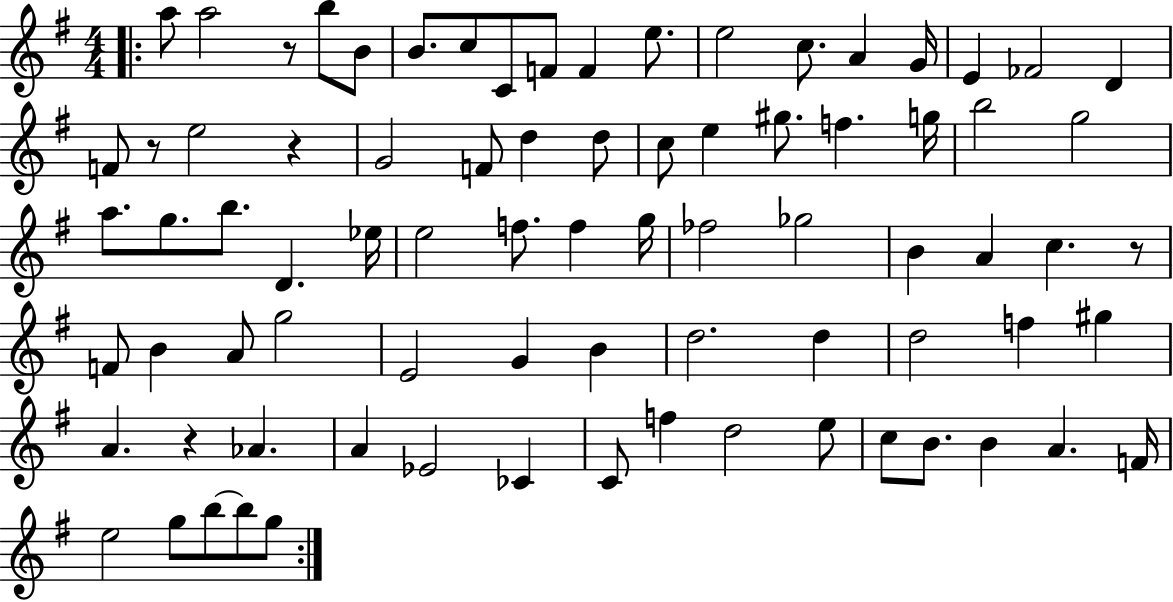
X:1
T:
M:4/4
L:1/8
K:G
|: a a4 z b B | B3/2 c C =F =F2 e3/2 | e4 c3/2 A2 G/2 | E2 _F4 D2 |
=F z e4 z2 | G4 =F d2 d | c e2 ^g3/2 =f3 =g/2 | b4 g4 |
a3/2 g3/2 b3/2 D3 _e/2 | e4 =f3/2 =f2 g/2 | _f4 _g4 | B2 A2 c3 z |
=F B2 A g4 | E4 G2 B2 | d6 d2 | d4 =f2 ^g2 |
A3 z2 _A3 | A2 _E4 _C2 | C =f2 d4 e | c B3/2 B2 A3 =F/2 |
e4 g b- b g :|